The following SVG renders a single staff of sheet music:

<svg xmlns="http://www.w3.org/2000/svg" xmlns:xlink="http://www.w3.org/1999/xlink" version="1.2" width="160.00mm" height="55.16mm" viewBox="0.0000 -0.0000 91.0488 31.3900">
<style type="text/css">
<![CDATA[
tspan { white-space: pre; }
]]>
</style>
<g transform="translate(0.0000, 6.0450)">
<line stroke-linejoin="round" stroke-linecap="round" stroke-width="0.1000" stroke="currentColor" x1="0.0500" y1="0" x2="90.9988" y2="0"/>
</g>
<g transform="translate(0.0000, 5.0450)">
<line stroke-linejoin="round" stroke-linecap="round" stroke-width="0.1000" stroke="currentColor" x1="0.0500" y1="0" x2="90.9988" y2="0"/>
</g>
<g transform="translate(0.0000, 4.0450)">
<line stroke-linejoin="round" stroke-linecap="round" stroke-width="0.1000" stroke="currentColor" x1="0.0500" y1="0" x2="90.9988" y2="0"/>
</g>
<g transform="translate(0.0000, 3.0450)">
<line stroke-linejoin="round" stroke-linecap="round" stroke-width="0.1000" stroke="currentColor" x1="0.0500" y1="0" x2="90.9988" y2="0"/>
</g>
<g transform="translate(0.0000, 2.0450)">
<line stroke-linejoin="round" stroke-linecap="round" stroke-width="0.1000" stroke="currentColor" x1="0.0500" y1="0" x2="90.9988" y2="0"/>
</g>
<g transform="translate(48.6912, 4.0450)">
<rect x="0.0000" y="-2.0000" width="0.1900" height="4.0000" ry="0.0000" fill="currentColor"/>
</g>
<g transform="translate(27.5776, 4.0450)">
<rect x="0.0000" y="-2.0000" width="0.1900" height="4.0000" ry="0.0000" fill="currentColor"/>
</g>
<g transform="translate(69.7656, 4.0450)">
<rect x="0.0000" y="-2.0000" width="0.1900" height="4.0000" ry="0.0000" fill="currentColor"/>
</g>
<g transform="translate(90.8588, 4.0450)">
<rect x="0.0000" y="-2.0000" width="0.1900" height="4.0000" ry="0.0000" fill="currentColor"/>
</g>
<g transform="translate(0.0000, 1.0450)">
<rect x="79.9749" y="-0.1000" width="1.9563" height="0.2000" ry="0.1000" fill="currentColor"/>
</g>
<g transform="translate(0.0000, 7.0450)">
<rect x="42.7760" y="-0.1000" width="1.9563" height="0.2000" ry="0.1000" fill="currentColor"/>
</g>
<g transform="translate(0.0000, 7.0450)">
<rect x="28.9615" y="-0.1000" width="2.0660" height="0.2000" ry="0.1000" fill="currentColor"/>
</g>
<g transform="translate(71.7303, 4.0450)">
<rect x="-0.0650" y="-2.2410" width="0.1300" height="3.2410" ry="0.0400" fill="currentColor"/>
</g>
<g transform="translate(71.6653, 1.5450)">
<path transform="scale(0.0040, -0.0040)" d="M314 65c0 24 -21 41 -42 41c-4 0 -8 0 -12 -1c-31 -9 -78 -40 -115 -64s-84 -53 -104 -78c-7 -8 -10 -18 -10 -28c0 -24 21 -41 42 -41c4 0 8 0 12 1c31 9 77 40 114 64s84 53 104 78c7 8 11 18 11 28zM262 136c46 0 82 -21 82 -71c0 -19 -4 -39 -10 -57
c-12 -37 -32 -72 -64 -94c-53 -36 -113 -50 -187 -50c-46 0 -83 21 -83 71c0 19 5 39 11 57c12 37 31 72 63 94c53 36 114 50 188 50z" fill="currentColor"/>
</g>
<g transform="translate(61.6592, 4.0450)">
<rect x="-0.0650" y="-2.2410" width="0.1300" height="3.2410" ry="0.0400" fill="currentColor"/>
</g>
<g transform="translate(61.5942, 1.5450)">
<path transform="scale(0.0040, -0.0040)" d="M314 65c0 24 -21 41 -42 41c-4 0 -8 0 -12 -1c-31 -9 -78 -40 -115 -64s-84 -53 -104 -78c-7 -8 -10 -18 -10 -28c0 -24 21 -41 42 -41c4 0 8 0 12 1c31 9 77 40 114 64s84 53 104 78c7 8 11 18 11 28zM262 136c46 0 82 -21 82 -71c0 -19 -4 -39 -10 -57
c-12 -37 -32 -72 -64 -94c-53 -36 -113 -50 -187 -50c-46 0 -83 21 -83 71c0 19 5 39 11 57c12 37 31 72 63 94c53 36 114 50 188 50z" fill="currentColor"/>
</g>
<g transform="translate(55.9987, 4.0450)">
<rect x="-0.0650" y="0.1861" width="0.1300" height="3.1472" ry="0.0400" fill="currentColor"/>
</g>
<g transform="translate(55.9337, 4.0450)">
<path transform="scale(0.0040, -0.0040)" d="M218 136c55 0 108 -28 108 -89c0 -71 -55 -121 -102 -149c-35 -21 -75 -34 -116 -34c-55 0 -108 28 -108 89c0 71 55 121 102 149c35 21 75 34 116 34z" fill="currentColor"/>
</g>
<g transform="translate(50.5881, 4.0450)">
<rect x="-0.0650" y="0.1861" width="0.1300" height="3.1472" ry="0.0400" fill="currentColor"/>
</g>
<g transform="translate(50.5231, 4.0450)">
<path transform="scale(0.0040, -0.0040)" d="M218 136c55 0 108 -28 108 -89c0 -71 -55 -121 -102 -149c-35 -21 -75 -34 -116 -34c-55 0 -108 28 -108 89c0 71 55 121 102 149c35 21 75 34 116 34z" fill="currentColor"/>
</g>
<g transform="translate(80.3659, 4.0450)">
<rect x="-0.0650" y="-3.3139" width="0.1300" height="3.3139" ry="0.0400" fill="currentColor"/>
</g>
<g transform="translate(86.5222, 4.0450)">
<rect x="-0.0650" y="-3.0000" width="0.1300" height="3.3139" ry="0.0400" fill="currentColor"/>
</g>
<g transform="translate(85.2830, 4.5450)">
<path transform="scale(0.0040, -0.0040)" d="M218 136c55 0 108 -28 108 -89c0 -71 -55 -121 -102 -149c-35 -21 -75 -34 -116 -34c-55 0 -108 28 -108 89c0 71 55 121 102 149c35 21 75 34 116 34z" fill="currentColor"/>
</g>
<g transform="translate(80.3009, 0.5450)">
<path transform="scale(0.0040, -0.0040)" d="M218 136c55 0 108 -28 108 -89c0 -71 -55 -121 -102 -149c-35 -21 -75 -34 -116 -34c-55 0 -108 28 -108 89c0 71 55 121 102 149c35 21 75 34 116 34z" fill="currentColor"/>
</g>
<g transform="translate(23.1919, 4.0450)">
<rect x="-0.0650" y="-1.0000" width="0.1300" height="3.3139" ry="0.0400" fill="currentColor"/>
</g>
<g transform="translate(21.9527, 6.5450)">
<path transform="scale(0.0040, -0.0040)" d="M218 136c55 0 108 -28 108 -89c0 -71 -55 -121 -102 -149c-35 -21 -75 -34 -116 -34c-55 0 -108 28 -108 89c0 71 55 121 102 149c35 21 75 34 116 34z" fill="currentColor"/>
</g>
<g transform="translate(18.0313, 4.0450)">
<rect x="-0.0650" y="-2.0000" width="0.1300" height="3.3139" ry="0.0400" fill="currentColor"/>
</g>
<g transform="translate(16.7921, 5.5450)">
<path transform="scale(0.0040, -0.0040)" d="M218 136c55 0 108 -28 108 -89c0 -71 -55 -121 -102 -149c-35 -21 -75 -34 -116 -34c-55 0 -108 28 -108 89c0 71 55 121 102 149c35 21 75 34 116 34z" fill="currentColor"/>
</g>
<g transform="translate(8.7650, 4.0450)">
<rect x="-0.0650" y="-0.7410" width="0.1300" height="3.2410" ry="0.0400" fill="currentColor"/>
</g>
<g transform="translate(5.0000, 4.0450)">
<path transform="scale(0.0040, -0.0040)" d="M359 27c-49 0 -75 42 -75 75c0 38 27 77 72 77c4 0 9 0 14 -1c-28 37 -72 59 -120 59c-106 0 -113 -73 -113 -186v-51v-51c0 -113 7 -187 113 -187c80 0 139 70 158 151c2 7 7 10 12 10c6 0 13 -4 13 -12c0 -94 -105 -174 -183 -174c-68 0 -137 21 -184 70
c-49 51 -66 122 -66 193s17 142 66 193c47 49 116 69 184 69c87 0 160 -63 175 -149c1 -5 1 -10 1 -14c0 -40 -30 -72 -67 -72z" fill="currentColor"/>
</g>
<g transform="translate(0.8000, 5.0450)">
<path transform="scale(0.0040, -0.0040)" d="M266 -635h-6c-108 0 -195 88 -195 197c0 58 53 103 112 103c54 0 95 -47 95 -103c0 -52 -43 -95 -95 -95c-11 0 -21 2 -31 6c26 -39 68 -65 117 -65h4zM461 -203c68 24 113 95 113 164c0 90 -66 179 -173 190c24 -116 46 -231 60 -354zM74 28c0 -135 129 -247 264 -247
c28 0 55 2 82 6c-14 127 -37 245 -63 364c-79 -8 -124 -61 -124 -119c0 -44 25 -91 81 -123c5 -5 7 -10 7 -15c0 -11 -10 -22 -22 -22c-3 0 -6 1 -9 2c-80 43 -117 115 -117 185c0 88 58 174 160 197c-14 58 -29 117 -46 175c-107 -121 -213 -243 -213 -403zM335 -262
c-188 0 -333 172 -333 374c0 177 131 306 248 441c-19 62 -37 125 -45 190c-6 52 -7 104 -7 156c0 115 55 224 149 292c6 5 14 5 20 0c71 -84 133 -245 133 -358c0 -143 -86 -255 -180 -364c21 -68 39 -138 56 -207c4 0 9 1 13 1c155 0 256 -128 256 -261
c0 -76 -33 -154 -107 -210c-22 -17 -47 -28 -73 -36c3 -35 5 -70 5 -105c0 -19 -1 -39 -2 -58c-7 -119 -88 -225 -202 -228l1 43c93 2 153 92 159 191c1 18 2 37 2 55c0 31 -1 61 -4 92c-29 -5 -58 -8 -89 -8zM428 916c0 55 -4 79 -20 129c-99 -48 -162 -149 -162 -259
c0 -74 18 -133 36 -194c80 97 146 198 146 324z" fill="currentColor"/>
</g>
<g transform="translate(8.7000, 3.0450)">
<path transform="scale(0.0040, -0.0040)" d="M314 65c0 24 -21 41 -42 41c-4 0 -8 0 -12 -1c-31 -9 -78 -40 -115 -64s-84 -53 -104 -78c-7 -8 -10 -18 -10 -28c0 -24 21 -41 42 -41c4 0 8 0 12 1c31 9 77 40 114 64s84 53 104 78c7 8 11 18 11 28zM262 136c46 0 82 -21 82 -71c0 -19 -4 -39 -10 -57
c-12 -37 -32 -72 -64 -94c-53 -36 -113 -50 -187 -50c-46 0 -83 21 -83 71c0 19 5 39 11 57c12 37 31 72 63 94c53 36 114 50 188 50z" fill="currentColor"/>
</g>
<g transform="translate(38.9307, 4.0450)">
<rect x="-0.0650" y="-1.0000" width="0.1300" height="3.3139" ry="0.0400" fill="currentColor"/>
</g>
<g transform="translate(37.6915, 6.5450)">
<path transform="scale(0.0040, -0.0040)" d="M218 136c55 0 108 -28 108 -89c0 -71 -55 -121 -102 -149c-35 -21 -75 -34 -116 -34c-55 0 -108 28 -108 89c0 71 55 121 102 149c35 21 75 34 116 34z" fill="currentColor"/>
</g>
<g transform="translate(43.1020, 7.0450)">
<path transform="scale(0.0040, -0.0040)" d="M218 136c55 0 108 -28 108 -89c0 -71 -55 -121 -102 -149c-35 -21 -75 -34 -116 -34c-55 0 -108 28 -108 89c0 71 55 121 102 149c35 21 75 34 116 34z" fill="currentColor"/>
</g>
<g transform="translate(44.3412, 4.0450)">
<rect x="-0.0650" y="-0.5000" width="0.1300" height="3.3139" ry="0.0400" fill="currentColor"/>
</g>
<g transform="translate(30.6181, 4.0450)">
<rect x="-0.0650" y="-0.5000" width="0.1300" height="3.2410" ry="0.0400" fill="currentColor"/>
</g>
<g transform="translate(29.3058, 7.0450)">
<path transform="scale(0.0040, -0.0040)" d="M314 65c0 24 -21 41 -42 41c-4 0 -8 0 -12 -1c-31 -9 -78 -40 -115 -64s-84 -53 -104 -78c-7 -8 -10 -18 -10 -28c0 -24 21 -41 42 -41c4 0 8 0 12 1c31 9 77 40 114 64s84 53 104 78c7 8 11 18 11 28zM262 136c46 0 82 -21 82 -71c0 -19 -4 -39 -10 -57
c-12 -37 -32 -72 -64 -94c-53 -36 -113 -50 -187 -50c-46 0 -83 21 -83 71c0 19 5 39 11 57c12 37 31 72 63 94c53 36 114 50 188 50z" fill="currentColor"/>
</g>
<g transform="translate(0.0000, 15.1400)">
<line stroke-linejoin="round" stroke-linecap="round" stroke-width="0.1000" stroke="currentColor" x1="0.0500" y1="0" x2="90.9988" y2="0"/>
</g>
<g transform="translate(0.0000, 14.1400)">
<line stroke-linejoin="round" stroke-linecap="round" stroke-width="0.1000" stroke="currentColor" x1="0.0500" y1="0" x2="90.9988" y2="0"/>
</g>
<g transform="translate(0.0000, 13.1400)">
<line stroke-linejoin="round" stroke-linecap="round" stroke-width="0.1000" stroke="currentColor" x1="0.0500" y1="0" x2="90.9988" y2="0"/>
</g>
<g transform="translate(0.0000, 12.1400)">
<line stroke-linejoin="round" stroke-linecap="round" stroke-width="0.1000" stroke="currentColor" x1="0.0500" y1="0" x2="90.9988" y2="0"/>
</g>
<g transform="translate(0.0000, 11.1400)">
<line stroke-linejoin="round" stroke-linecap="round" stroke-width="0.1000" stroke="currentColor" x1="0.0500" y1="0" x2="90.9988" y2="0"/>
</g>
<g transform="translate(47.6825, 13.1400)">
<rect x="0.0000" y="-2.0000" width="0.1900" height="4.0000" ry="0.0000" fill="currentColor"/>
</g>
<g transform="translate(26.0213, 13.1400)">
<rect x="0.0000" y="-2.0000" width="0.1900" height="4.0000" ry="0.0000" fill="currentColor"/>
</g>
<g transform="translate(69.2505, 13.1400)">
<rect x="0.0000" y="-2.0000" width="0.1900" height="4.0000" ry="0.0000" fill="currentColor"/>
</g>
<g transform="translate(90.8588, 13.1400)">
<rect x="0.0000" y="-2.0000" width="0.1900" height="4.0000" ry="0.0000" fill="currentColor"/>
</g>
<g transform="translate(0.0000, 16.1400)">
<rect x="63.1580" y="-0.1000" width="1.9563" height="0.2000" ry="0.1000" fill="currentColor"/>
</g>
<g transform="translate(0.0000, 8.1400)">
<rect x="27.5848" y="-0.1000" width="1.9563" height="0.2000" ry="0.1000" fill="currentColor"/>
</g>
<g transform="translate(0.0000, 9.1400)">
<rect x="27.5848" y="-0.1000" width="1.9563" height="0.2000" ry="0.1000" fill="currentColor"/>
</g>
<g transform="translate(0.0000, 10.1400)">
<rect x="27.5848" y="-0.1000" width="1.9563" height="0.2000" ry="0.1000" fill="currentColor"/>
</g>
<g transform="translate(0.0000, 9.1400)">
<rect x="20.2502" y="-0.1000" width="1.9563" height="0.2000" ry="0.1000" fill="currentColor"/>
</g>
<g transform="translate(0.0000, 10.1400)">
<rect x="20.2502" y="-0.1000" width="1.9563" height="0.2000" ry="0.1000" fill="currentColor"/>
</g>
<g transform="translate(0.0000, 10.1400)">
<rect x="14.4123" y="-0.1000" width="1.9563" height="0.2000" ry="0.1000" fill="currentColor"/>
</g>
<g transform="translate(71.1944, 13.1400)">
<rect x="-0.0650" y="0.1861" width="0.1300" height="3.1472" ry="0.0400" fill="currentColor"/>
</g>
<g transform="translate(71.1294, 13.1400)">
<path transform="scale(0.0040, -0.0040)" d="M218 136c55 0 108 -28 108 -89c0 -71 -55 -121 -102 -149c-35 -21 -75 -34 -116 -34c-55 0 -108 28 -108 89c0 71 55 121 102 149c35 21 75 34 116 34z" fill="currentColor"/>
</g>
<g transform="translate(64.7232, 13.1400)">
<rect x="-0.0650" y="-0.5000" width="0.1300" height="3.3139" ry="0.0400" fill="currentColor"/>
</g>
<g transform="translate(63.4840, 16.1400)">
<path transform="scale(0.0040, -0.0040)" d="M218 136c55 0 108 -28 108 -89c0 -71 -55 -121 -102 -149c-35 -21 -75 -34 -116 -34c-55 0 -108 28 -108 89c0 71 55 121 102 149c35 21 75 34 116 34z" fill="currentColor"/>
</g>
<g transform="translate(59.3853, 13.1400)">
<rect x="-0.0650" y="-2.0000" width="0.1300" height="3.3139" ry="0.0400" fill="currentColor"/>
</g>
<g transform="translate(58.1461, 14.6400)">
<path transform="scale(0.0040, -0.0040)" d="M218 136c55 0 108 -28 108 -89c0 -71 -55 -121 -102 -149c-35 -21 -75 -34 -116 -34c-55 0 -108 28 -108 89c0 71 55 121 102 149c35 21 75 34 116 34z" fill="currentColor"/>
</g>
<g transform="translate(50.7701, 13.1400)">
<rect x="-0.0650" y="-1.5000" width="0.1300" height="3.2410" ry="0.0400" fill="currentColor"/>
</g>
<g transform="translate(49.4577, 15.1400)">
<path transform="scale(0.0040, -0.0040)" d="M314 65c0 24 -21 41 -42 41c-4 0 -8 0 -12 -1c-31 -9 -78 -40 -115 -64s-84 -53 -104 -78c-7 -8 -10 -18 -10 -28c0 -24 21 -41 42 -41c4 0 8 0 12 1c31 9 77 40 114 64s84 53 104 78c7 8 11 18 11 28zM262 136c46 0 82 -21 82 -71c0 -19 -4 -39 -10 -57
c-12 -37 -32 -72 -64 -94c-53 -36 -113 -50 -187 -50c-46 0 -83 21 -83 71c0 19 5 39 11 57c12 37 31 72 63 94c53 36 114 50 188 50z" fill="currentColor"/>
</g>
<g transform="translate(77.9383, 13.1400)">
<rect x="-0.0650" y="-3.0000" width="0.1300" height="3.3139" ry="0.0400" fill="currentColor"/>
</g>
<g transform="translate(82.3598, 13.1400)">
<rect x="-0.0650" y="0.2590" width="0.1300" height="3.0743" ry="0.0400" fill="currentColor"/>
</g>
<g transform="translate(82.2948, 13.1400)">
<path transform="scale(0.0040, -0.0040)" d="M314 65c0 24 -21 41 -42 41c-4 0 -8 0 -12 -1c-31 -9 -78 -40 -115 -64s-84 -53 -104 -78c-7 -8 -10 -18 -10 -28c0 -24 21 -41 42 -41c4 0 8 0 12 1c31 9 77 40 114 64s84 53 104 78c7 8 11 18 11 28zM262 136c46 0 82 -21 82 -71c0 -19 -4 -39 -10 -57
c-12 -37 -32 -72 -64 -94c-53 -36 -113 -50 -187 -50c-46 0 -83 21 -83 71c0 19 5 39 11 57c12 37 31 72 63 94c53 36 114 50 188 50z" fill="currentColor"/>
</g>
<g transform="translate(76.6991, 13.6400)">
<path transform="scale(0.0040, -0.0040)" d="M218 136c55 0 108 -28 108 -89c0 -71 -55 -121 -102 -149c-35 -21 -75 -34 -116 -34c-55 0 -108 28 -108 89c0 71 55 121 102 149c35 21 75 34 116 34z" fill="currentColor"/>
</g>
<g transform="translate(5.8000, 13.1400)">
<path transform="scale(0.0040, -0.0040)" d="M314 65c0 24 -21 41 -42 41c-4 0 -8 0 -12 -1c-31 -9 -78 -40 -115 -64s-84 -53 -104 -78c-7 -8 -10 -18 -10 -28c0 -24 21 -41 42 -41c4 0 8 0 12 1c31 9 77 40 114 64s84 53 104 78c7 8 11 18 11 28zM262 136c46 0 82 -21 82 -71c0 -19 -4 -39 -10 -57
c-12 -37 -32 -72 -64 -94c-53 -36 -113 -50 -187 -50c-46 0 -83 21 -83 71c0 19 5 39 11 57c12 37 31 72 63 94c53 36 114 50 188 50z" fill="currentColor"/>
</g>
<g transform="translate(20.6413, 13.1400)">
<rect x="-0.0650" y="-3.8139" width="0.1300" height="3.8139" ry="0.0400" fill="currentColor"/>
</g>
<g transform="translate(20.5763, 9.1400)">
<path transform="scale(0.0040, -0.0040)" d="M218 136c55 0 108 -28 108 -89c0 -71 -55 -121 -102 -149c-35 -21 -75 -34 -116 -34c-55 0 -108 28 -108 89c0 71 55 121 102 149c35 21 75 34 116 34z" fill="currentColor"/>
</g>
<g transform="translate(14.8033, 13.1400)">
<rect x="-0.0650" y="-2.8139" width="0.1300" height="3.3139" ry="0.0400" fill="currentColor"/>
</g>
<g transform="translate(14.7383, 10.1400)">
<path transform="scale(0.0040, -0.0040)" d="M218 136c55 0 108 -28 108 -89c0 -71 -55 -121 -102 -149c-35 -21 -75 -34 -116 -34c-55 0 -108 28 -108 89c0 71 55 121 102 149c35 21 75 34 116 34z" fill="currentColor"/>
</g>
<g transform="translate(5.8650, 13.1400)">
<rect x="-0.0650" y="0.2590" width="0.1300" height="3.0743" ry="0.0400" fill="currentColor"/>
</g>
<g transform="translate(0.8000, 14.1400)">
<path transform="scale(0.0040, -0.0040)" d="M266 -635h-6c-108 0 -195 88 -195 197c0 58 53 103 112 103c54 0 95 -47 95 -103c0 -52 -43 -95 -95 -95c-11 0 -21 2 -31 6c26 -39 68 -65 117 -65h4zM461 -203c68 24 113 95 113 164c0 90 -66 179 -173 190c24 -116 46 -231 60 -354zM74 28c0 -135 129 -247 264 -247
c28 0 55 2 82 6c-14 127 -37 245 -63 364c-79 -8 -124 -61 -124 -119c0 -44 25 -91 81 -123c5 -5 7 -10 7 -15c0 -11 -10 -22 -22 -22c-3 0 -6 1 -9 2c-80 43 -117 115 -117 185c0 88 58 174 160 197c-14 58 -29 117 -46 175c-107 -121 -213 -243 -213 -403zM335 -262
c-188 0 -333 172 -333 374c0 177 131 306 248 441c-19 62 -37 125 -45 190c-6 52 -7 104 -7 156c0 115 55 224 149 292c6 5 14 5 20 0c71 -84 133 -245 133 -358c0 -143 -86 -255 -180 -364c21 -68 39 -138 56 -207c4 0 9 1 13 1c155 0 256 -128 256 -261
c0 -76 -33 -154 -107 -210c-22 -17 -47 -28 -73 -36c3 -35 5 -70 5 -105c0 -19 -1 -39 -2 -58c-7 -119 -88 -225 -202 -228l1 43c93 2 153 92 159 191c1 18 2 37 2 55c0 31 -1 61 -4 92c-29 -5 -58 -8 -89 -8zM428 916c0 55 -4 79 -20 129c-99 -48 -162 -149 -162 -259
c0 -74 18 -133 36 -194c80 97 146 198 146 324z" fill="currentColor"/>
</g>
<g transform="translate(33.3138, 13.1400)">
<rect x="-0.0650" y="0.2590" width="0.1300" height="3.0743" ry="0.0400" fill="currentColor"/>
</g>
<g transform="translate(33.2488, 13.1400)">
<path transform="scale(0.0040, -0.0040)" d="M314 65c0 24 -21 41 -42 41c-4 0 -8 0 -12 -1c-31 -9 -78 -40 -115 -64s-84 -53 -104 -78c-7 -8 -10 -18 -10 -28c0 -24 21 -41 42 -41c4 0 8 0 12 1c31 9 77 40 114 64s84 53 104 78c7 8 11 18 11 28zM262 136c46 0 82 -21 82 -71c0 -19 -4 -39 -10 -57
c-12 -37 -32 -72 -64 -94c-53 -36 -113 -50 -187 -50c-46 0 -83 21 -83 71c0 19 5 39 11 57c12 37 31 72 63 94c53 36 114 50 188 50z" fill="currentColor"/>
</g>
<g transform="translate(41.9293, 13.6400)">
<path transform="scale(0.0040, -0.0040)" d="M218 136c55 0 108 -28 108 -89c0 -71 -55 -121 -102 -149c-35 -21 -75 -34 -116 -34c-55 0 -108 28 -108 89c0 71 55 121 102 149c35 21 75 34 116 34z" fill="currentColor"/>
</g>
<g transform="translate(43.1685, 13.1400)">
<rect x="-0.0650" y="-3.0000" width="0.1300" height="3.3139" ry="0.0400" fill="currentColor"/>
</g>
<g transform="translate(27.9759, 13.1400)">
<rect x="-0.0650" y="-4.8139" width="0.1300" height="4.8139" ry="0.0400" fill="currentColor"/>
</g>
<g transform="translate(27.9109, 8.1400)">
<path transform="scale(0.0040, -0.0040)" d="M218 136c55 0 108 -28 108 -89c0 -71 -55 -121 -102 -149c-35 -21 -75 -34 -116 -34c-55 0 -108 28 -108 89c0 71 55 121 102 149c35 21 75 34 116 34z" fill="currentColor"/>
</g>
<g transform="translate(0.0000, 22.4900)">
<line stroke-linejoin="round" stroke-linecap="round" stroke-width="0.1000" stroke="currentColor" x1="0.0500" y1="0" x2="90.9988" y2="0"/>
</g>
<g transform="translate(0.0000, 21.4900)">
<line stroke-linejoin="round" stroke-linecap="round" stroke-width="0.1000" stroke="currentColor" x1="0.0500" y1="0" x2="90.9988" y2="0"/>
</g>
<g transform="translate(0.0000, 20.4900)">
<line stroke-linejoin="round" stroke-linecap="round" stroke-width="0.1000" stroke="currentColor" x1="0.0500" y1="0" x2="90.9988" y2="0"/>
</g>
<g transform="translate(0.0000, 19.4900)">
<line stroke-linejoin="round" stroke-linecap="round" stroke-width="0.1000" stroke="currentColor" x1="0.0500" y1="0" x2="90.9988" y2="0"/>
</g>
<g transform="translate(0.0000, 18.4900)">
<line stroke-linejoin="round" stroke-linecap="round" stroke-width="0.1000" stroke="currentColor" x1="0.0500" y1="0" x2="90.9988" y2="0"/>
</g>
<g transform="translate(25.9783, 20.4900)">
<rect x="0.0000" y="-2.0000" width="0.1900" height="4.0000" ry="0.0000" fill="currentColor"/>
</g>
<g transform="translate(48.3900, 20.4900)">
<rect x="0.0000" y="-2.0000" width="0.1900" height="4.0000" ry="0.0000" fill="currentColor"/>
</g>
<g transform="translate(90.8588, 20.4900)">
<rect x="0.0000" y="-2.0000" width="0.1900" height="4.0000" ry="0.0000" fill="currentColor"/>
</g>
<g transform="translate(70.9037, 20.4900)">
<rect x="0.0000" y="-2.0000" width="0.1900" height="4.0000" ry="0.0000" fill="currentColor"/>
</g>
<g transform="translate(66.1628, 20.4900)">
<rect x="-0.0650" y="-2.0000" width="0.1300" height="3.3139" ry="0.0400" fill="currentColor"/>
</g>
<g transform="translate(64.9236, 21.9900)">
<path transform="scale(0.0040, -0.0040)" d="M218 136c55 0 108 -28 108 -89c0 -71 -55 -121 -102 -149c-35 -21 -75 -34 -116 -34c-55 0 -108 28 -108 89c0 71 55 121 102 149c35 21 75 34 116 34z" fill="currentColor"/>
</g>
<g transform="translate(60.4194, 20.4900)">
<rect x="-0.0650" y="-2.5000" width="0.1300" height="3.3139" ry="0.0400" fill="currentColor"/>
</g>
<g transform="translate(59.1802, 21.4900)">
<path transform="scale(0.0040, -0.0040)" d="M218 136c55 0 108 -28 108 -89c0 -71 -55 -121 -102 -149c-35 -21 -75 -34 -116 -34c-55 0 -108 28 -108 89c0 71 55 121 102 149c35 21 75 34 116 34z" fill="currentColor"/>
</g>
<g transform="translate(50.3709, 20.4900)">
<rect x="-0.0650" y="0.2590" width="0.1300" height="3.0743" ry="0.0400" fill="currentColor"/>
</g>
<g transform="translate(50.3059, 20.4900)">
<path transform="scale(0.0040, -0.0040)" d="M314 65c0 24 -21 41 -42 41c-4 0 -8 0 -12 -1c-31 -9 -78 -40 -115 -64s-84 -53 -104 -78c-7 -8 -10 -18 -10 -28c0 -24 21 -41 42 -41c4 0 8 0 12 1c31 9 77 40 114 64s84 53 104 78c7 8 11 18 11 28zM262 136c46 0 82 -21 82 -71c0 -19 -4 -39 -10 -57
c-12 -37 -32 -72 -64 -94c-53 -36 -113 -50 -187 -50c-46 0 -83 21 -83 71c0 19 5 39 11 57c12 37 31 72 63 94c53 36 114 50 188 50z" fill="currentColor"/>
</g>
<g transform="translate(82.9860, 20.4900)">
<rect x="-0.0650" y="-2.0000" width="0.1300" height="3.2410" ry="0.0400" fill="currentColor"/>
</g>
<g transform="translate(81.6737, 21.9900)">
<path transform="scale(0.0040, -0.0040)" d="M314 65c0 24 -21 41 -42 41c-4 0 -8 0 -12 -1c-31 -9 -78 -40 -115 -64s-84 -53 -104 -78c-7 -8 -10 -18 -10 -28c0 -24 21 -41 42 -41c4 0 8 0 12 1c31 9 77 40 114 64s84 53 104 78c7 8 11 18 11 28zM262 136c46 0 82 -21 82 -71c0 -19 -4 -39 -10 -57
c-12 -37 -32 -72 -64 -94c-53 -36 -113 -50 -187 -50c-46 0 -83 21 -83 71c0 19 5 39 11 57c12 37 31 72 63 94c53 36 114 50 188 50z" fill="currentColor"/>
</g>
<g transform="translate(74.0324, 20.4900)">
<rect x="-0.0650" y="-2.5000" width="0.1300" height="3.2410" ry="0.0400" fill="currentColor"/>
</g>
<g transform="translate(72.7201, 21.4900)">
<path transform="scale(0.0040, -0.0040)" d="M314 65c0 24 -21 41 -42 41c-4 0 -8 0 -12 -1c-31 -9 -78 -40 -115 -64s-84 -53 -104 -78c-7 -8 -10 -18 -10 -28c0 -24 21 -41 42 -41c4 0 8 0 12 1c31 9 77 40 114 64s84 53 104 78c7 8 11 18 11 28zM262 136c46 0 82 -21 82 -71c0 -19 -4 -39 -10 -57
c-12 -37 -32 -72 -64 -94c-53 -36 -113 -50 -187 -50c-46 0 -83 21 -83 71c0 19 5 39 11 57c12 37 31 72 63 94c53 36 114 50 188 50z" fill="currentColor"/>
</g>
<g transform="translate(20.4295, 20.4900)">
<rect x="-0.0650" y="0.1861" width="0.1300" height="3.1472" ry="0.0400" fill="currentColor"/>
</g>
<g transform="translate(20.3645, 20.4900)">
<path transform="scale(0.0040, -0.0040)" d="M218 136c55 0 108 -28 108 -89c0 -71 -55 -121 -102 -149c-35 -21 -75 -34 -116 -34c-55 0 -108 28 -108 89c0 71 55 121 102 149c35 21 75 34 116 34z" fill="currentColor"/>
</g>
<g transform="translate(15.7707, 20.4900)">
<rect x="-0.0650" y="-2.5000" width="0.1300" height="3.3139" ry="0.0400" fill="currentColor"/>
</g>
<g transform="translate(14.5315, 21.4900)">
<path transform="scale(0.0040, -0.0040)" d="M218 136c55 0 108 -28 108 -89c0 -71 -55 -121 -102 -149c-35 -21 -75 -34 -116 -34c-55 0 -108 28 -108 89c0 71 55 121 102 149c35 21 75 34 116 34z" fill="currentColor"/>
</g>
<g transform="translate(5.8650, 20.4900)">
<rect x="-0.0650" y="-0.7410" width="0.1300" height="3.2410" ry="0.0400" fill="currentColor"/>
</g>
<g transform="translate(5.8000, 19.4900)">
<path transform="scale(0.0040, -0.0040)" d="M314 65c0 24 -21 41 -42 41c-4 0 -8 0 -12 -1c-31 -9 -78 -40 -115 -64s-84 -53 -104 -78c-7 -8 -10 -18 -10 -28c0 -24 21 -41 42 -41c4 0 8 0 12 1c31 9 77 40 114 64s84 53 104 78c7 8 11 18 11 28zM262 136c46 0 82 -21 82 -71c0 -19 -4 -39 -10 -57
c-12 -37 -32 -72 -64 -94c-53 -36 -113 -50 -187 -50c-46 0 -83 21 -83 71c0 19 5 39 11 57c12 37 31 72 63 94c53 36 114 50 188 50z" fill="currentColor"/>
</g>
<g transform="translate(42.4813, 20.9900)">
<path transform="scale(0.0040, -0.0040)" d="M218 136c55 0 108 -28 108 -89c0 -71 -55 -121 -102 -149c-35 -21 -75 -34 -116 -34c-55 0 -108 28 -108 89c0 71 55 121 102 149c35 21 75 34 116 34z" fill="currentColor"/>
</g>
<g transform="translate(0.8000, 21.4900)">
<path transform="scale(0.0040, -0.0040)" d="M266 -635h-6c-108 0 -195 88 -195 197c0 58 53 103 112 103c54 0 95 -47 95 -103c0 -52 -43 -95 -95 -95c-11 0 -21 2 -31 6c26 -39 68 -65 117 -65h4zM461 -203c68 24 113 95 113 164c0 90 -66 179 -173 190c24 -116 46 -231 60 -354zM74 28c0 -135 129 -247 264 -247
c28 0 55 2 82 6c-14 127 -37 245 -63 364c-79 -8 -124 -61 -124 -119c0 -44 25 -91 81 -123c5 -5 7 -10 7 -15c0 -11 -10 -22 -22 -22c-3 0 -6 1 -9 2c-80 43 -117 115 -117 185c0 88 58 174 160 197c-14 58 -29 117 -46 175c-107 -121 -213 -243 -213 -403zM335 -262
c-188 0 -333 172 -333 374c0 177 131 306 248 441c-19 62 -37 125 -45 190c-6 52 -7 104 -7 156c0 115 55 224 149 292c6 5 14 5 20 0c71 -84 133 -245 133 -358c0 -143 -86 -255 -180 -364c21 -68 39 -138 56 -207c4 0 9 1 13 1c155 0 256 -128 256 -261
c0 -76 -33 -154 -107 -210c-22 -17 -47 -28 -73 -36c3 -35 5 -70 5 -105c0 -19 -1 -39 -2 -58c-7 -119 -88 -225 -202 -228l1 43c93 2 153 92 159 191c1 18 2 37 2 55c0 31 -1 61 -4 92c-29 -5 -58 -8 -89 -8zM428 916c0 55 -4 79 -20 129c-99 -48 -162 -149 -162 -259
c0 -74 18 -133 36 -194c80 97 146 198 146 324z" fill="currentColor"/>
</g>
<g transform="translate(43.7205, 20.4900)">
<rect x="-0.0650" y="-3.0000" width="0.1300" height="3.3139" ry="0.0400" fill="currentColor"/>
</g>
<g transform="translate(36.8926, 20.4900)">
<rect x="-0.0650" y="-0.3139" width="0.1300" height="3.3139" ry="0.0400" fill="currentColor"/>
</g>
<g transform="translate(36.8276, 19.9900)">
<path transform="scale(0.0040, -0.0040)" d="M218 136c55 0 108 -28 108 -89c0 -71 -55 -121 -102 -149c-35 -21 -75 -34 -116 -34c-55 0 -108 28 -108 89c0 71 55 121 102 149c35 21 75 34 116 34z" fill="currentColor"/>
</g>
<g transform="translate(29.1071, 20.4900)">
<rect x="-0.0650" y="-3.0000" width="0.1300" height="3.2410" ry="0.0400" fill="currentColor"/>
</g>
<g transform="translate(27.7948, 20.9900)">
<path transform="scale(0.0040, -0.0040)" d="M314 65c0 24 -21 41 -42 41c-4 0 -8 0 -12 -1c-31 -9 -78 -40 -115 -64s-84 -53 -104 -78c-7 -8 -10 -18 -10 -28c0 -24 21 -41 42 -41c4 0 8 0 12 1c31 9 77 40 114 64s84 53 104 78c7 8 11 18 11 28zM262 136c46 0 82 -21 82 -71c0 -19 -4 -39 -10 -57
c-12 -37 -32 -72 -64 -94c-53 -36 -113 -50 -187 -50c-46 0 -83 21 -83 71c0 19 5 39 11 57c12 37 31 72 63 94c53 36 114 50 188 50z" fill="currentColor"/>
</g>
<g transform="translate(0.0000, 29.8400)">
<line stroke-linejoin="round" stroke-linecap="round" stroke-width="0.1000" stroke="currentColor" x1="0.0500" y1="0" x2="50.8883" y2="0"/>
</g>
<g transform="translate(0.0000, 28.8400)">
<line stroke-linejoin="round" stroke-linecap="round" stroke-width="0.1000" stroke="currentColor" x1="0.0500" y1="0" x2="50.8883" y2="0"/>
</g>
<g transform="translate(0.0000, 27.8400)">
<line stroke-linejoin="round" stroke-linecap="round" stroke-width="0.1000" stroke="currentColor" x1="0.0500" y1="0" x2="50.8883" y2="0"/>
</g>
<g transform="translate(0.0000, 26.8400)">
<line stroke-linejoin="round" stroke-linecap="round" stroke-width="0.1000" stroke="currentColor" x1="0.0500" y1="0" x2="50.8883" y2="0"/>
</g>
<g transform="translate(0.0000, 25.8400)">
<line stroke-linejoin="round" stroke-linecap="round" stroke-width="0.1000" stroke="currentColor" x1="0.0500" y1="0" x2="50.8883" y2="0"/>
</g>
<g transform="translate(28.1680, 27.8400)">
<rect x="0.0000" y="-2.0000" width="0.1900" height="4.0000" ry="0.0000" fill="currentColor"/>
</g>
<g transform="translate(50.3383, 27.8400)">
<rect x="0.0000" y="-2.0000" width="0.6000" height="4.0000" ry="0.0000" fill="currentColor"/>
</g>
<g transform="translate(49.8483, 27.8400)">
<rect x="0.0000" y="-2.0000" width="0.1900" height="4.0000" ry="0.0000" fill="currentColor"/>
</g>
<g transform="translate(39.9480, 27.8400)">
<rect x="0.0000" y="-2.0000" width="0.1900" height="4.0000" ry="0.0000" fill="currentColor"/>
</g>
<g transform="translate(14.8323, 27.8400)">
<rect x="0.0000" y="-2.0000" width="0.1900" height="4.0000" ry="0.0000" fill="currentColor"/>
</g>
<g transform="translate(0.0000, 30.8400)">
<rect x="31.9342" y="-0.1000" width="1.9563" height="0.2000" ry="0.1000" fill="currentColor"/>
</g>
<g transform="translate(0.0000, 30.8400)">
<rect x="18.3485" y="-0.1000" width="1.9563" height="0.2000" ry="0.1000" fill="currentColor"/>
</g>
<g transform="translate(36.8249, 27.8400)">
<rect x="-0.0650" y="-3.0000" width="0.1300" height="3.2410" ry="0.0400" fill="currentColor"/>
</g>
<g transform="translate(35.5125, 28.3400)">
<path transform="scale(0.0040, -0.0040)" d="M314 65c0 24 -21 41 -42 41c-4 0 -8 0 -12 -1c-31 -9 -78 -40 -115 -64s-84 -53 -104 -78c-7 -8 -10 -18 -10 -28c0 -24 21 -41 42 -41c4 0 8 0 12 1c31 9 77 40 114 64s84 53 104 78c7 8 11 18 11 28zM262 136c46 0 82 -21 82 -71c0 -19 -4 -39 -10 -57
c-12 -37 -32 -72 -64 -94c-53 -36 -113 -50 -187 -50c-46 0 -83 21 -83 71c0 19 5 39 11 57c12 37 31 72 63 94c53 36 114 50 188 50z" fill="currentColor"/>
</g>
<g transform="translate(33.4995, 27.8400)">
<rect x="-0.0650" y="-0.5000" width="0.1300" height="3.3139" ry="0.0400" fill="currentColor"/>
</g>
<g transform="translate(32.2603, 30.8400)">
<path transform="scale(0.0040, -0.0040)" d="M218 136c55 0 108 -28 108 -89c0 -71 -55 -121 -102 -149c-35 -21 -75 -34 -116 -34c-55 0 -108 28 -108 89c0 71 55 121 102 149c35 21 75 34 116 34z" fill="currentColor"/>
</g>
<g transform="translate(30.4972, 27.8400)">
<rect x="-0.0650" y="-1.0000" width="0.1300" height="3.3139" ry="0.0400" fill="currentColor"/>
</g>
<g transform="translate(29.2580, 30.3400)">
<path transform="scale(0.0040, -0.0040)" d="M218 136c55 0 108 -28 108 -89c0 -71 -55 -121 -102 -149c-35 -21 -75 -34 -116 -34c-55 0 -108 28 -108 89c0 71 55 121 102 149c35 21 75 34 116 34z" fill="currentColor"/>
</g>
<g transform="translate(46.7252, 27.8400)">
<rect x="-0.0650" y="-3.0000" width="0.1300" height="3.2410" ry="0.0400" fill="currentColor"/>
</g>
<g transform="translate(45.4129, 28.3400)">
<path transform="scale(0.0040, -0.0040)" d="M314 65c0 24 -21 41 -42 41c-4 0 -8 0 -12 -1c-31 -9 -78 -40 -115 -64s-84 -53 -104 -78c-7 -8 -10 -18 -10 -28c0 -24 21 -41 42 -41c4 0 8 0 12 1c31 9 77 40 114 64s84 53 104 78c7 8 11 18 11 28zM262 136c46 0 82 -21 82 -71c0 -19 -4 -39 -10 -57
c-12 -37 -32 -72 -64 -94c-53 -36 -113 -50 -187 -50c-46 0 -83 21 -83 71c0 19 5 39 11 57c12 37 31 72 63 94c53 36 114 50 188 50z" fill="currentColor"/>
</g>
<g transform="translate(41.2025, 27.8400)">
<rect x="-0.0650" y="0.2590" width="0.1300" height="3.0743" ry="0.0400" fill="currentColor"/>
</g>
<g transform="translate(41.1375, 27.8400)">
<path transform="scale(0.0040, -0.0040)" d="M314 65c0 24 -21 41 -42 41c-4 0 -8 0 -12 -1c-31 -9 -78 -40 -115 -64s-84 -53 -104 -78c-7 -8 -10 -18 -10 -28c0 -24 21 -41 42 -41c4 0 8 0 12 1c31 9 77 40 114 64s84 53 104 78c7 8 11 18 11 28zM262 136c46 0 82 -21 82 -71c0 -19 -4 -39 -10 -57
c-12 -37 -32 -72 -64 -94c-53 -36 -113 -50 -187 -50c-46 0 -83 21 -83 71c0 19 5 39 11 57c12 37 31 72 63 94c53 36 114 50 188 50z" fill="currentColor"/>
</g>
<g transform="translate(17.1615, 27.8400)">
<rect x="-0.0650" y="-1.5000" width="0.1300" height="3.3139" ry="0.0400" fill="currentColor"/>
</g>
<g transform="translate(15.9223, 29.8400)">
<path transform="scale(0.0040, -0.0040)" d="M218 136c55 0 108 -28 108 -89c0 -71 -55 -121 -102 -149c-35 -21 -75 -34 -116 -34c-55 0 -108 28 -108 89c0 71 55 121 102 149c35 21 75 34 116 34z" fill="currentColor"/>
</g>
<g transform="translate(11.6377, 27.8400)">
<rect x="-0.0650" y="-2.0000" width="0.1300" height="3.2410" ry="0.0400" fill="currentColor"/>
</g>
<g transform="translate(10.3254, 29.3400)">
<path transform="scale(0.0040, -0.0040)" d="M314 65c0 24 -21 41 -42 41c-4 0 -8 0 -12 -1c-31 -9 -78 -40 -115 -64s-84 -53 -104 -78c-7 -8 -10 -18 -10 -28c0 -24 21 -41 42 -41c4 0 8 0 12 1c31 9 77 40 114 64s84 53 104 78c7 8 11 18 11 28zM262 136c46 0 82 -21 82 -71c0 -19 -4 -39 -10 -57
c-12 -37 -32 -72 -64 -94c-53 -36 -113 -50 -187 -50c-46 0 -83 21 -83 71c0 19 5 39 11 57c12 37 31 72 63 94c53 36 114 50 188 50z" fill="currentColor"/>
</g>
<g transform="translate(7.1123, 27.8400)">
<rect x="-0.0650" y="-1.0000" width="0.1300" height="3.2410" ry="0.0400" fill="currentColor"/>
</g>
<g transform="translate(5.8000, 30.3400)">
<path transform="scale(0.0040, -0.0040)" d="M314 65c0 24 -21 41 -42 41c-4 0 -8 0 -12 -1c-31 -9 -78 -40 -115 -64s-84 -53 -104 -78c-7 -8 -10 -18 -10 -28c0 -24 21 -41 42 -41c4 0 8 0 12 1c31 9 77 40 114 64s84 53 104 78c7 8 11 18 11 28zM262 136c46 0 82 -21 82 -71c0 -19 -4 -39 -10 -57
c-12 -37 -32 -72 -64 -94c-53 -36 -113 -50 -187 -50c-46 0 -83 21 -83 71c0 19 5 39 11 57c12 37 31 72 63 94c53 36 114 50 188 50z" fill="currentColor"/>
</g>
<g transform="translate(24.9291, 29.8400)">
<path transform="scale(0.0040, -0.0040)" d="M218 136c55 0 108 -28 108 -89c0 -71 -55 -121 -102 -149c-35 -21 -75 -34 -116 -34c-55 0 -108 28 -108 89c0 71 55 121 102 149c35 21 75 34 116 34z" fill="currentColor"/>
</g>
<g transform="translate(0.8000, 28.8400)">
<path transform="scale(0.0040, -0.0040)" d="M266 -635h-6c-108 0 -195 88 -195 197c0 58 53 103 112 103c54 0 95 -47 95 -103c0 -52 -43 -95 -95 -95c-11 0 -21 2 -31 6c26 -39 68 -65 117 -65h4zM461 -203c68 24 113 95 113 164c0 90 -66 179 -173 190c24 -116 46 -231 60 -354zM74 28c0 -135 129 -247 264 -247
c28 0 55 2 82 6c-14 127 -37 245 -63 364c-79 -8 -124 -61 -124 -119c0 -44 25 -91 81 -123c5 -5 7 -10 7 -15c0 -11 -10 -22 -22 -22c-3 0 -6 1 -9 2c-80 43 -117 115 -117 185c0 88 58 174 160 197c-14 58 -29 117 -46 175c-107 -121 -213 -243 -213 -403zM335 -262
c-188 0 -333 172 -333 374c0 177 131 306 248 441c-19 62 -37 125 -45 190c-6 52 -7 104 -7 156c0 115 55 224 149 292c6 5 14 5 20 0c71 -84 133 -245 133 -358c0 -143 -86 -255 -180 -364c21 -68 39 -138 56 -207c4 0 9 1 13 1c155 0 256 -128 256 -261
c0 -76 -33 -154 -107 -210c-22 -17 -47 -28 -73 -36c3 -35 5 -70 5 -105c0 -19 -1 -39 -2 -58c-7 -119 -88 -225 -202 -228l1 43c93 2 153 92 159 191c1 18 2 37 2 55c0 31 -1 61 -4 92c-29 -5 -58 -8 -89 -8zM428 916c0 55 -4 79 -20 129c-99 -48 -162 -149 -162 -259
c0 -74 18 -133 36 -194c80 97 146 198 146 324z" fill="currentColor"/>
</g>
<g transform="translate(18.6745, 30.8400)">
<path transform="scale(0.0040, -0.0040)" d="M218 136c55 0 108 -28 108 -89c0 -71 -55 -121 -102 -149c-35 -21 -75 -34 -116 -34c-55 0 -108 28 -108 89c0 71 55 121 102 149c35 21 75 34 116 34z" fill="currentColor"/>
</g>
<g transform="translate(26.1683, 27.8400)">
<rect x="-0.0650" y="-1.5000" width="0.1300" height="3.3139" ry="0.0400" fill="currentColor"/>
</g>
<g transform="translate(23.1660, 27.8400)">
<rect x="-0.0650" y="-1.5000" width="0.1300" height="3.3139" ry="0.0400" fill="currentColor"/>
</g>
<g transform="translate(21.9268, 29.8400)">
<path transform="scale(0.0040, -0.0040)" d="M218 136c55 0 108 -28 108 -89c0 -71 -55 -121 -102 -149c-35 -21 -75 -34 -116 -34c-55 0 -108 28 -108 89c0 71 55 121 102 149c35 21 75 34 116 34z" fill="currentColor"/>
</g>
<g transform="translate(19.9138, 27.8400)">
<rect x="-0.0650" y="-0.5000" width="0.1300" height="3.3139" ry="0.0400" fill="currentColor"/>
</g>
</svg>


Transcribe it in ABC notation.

X:1
T:
M:C
L:1/8
K:C
d4 F2 D2 | C4 D2 C2 | B2 B2 g4 | g4 b2 A2 |
B4 a2 c'2 | e'2 B4 A2 | E4 F2 C2 | B2 A2 B4 |
d4 G2 B2 | A4 c2 A2 | B4 G2 F2 | G4 F4 |
D4 F4 | E2 C2 E2 E2 | D2 C2 A4 | B4 A4 |]